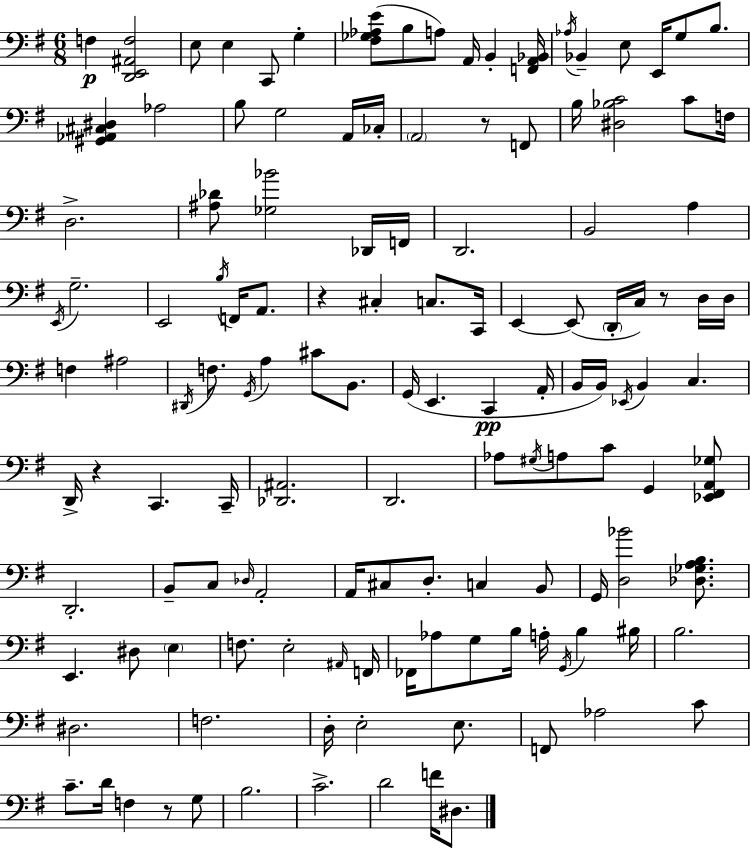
{
  \clef bass
  \numericTimeSignature
  \time 6/8
  \key g \major
  f4\p <d, e, ais, f>2 | e8 e4 c,8 g4-. | <fis ges aes e'>8( b8 a8) a,16 b,4-. <f, a, bes,>16 | \acciaccatura { aes16 } bes,4-- e8 e,16 g8 b8. | \break <gis, aes, cis dis>4 aes2 | b8 g2 a,16 ces16-. | \parenthesize a,2 r8 f,8 | b16 <dis bes c'>2 c'8 f16 | \break d2.-> | <ais des'>8 <ges bes'>2 des,16 f,16 | d,2. | b,2 a4 | \break \acciaccatura { e,16 } g2.-- | e,2 \acciaccatura { b16 } f,16 a,8. | r4 cis4-. c8. c,16 | e,4~ e,8( \parenthesize d,16-. c16) r8 d16 d16 | \break f4 ais2 | \acciaccatura { dis,16 } f8. \acciaccatura { g,16 } a4 cis'8 b,8. | g,16( e,4. c,4\pp a,16-. | b,16 b,16) \acciaccatura { ees,16 } b,4 c4. | \break d,16-> r4 c,4. c,16-- | <des, ais,>2. | d,2. | aes8 \acciaccatura { gis16 } a8 c'8 g,4 <ees, fis, a, ges>8 | \break d,2.-. | b,8-- c8 \grace { des16 } a,2-. | a,16 cis8 d8.-. c4 b,8 | g,16 <d bes'>2 <des ges a b>8. | \break e,4. dis8 \parenthesize e4 | f8. e2-. \grace { ais,16 } f,16 | fes,16 aes8 g8 b16 a16-. \acciaccatura { g,16 } b4 bis16 | b2. | \break dis2. | f2. | d16-. e2-. e8. | f,8 aes2 c'8 | \break c'8.-- d'16 f4 r8 g8 | b2. | c'2.-> | d'2 f'16 dis8. | \break \bar "|."
}